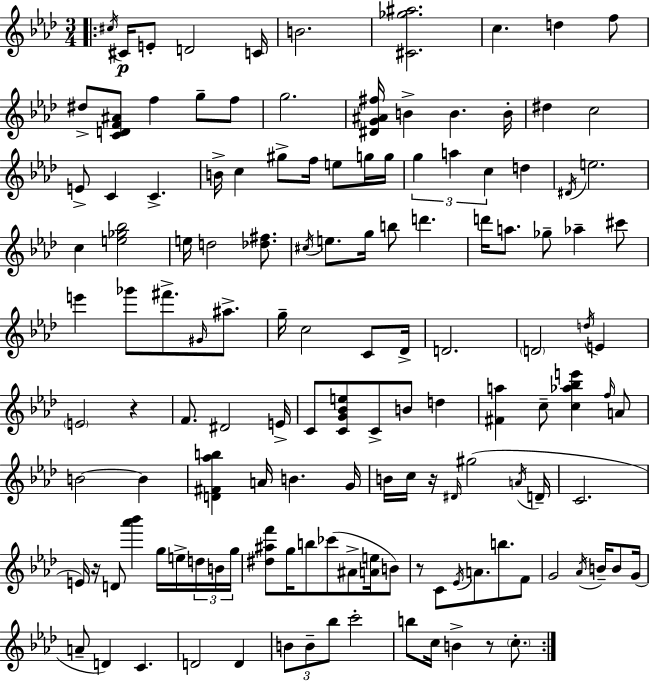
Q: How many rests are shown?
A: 5